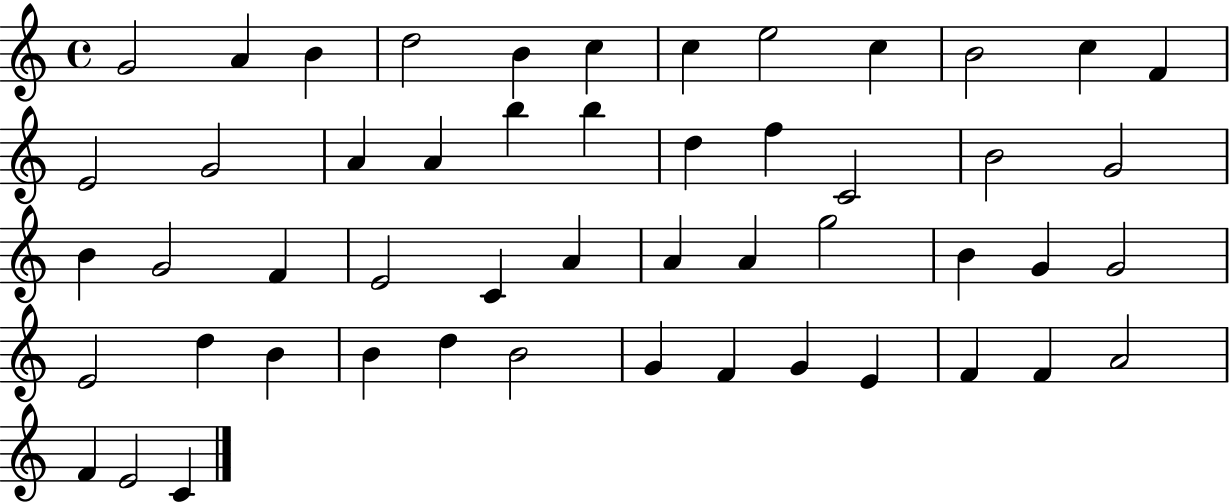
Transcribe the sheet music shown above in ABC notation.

X:1
T:
M:C
L:1/8
K:C
G4 A2 B2 | d4 B2 c2 | c2 e4 c2 | B4 c2 F2 |
E4 G4 | A2 A2 b2 b2 | d2 f2 C4 | B4 G4 |
B2 G4 F2 | E4 C2 A2 | A2 A2 g4 | B2 G2 G4 |
E4 d2 B2 | B2 d2 B4 | G2 F2 G2 E2 | F2 F2 A4 |
F2 E4 C2 |]